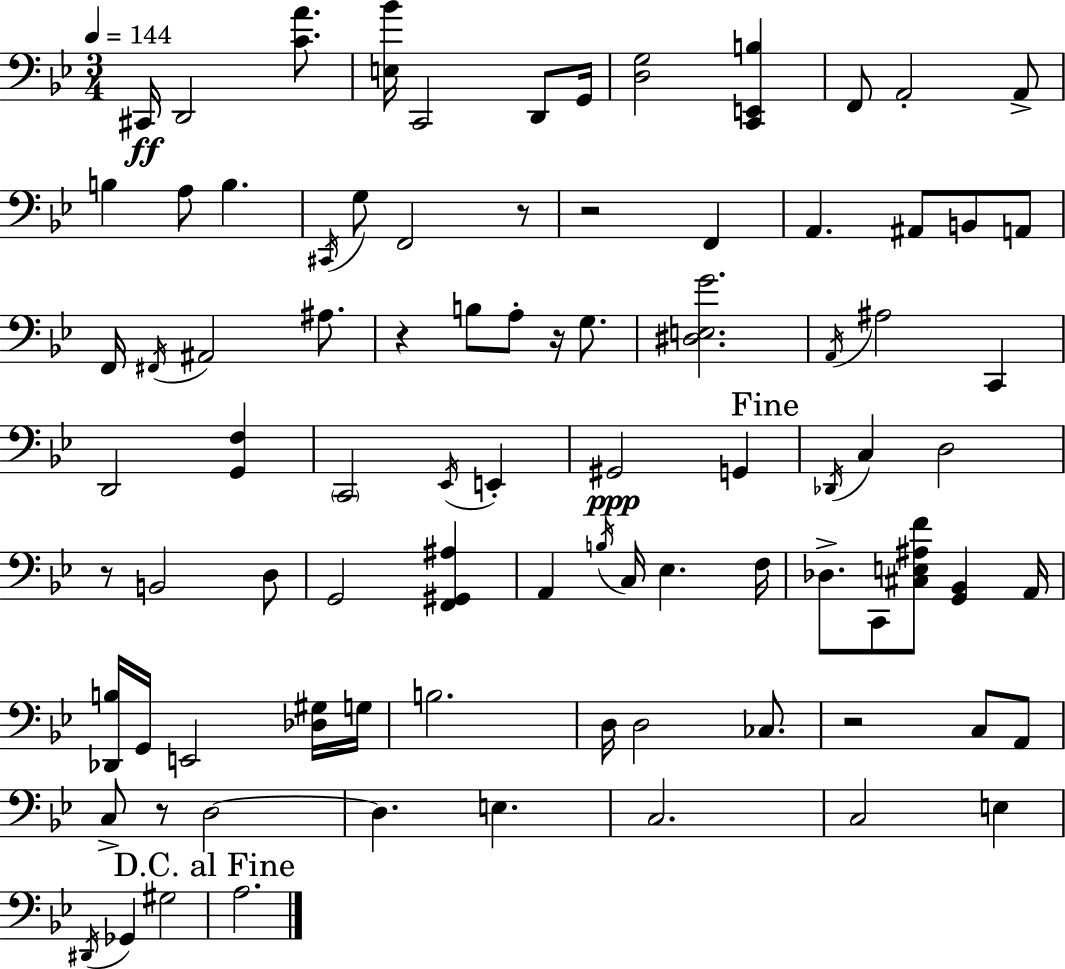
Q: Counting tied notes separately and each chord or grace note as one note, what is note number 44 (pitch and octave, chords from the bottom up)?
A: D3